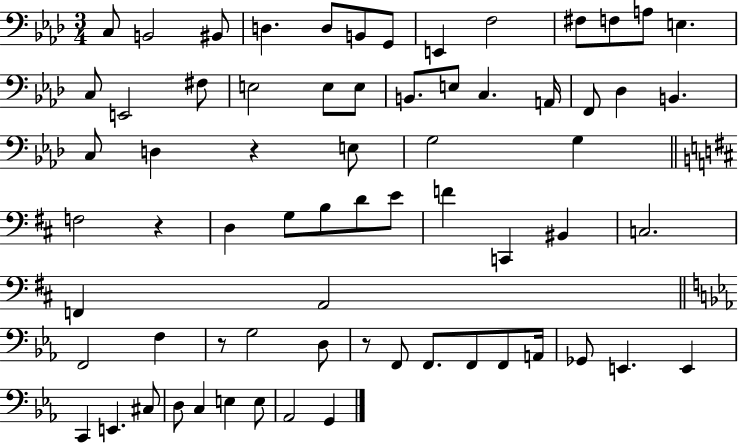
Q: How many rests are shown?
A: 4